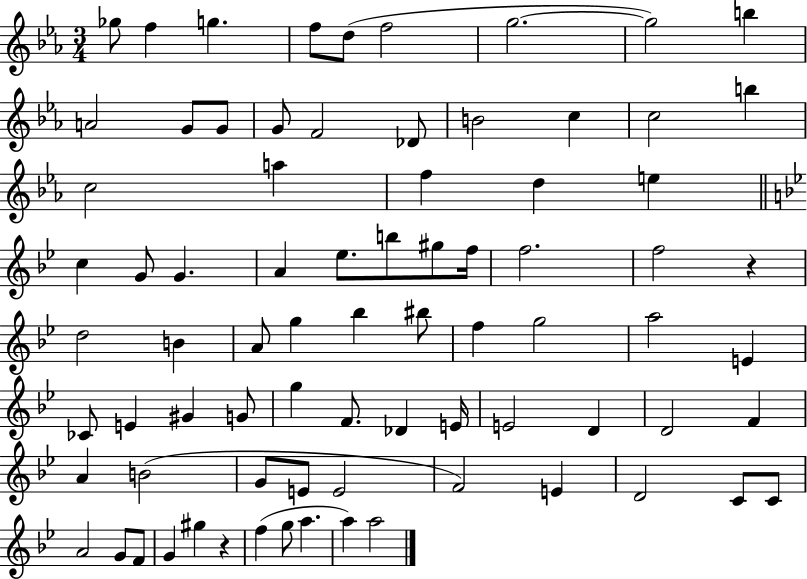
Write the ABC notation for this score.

X:1
T:
M:3/4
L:1/8
K:Eb
_g f2 =g3 | f (d f4 | g6- | g4) =b2 |
=A4 G G | G F4 _D | =B4 c2 | c4 =b2 |
c4 =a2 | f2 d2 =e2 ||
K:Bb
c2 G G3 | A2 e3/2 =b ^g f/2 | f6 | f4 z2 |
d4 =B2 | A g2 b2 ^b | f2 g4 | a4 =E2 |
_C =E2 ^G2 =G | g2 F3/2 _D2 =E/2 | =E4 D2 | D4 F2 |
A2 (=B4 | G =E =E4 | F4) =E2 | D4 C C |
A4 G F | G2 ^g2 z2 | (f2 g a3 | a2) a4 |]